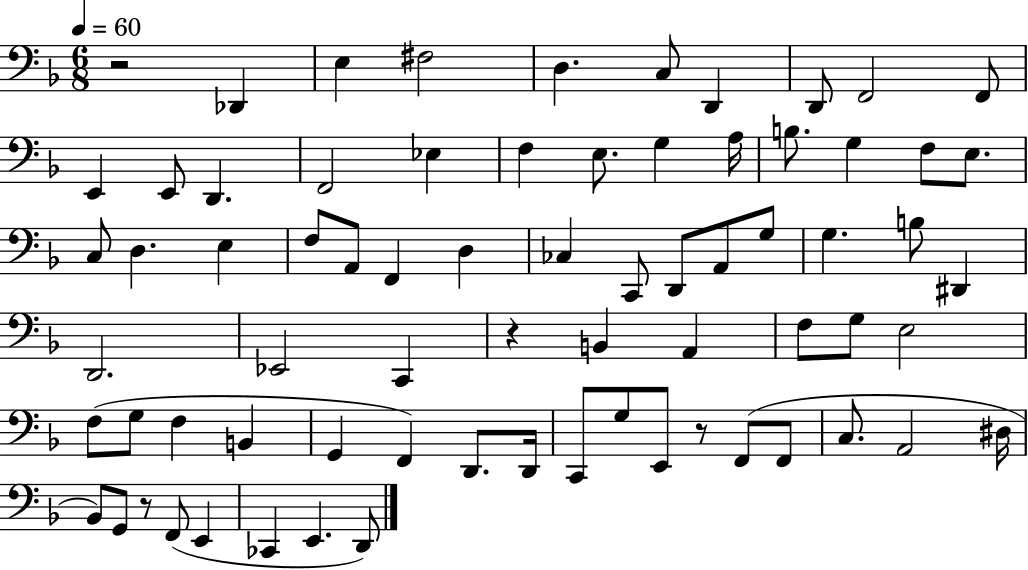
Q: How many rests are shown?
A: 4